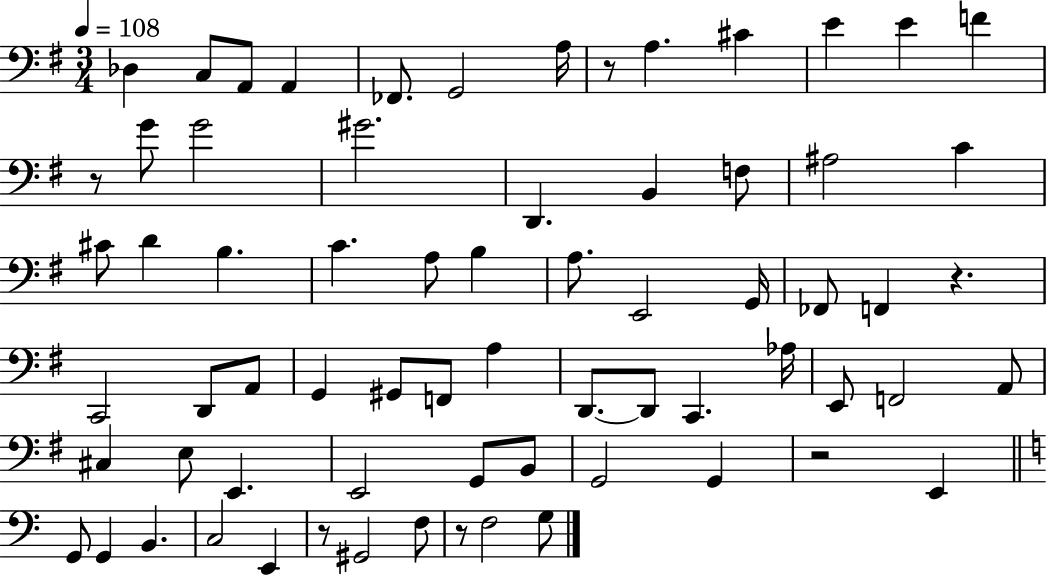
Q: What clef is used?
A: bass